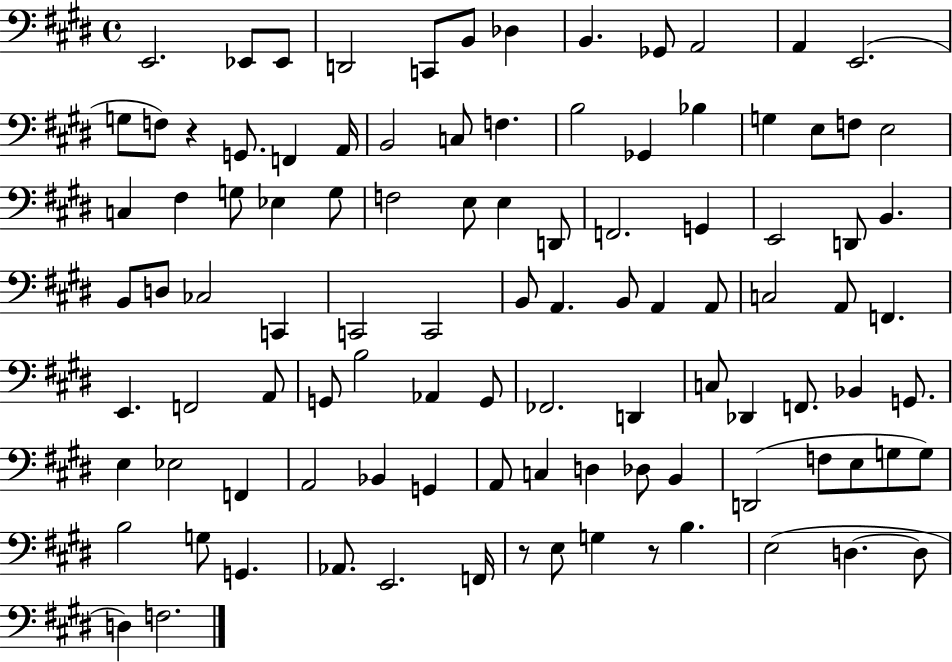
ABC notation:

X:1
T:
M:C
L:1/8
K:E clef=bass
E,,6 _E,, _E,, | =D,,4 =C,, B,, _D,2 | B,,3 _G,, A,,4 | A,,2 (E,,6 |
=G, =F,) z2 =G,,3/2 =F,,2 A,,/2 | B,,4 =C, =F,3 | B,4 _G,,2 _B,2 | =G,2 E, =F, E,4 |
=C,2 F,2 =G, _E,2 =G, | =F,4 E, E,2 =D,, | =F,,6 =G,,2 | E,,4 =D,, B,,3 |
B,, =D, _C,4 =C,,2 | =C,,4 =C,,4 | B,, A,,3 B,, A,,2 A,, | =C,4 A,, =F,,3 |
E,,3 =F,,4 A,, | =G,, B,4 _A,,2 =G,, | _F,,6 =D,,2 | =C, _D,,2 =F,,3/2 _B,,2 =G,,3/2 |
E,2 _E,4 =F,,2 | A,,4 _B,,2 =G,,2 | A,, =C,2 =D,2 _D, B,,2 | (=D,,4 =F, E, =G, =G,) |
B,4 =G, =G,,3 | _A,,3/2 E,,6 =F,,/2 | z E, =G,2 z B,3 | (E,4 =D,3- =D, |
=D,2) =F,6 |]